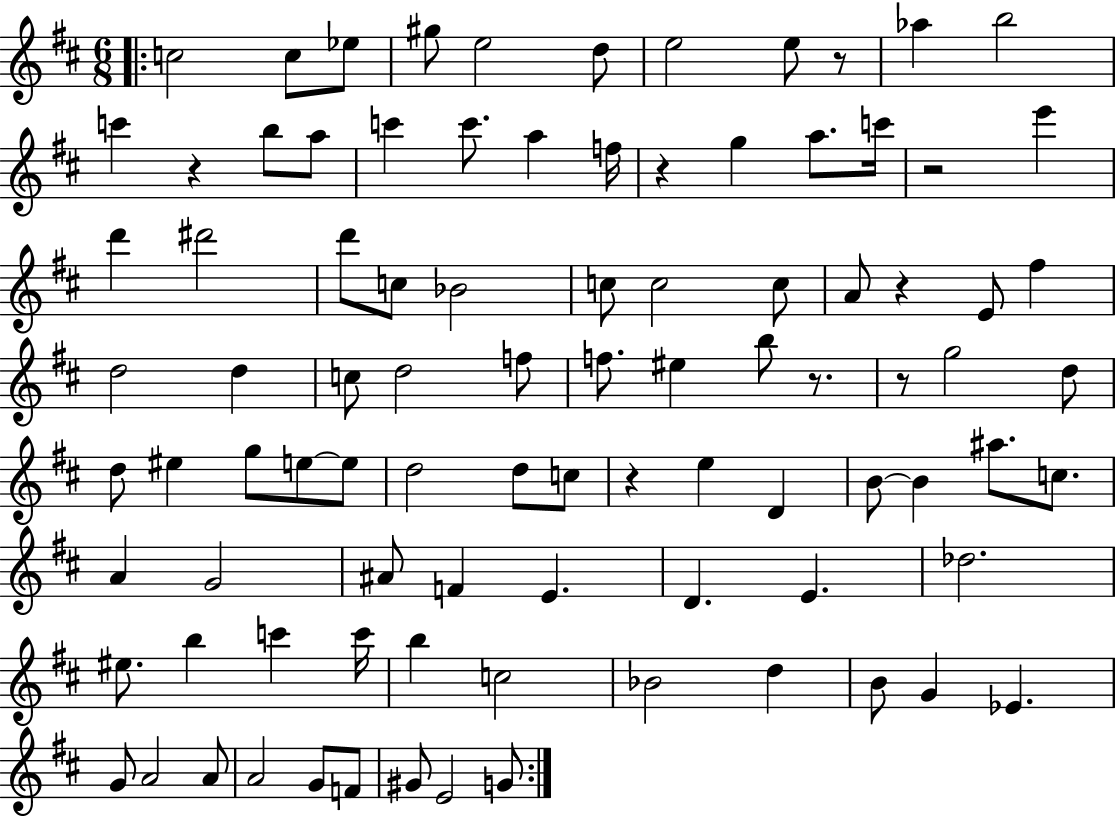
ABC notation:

X:1
T:
M:6/8
L:1/8
K:D
|: =c4 =c _e | ^g e4 d | e4 e z | _a2 b4 |
=c'2 z2 b a | =c'2 =c'3/2 a2 =f/2 | z2 g2 a3/2 =c'/2 | z4 e'2 |
d'2 ^d'4 | d' =c _B4 | =c =c4 =c | A z2 E f2 |
d4 d2 | =c d4 =f | =f3/2 ^e2 b z3/2 | z g4 d |
d ^e2 g =e- =e | d4 d =c | z2 e2 D2 | B- B2 ^a3/2 =c3/2 |
A2 G4 | ^A =F2 E3 | D3 E3 | _d6 |
^e3/2 b2 =c'2 =c'/2 | b2 =c4 | _B4 d2 | B G2 _E3 |
G A4 A | A4 G =F | ^G E4 =G :|